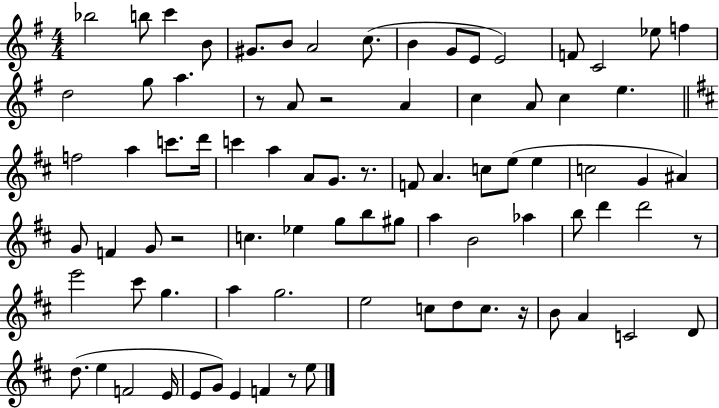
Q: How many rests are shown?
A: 7